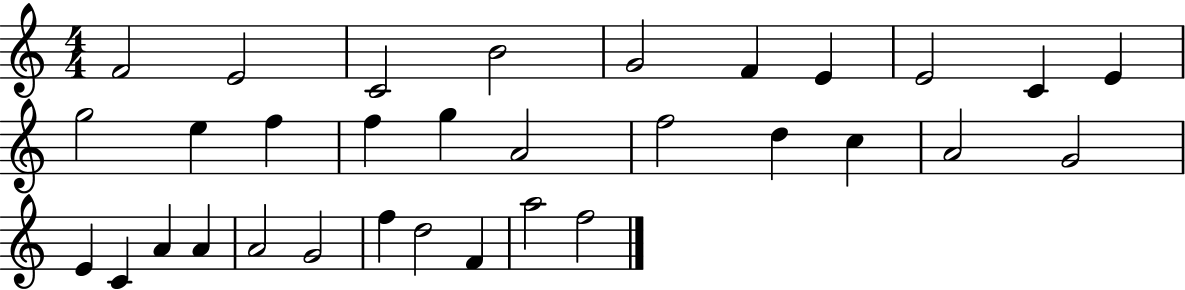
F4/h E4/h C4/h B4/h G4/h F4/q E4/q E4/h C4/q E4/q G5/h E5/q F5/q F5/q G5/q A4/h F5/h D5/q C5/q A4/h G4/h E4/q C4/q A4/q A4/q A4/h G4/h F5/q D5/h F4/q A5/h F5/h